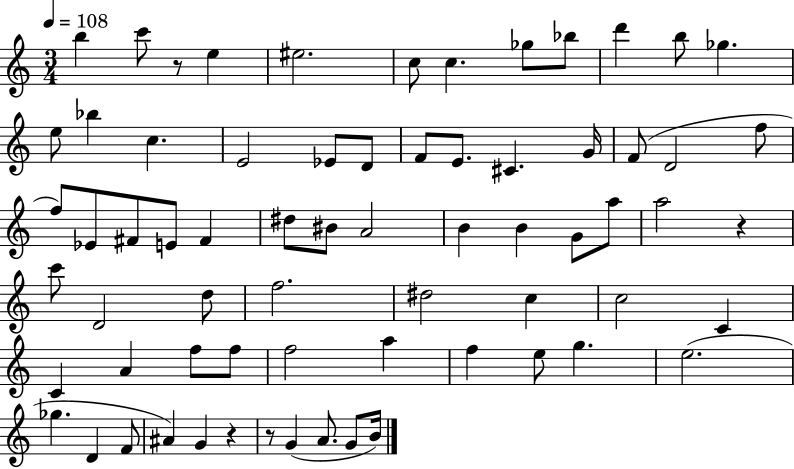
X:1
T:
M:3/4
L:1/8
Q:1/4=108
K:C
b2 c' z e2 | ^e6 | c c3 _g _b | d'2 b _g3 |
e _b2 c3 | E4 _E D | F E3/2 ^C3 G/2 | (F D4 f |
f) _E ^F =E ^F2 | ^d ^B A4 | B2 B2 G a | a4 z2 |
c' D4 d | f6 | ^d4 c2 | c4 C2 |
C2 A2 f f | f4 a2 | f2 e g3 | (e6 |
_g3 D2 F | ^A2) G2 z2 | z (G2 A3/2 G B/2) |]